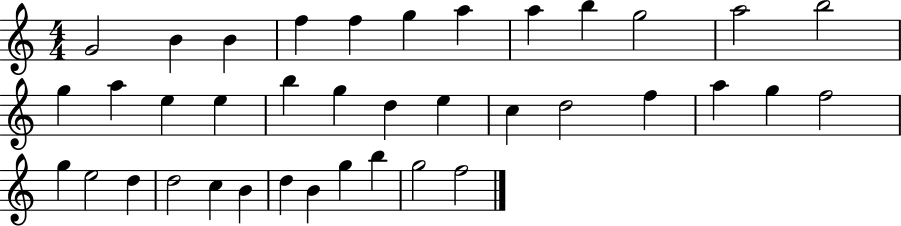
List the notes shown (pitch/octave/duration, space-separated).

G4/h B4/q B4/q F5/q F5/q G5/q A5/q A5/q B5/q G5/h A5/h B5/h G5/q A5/q E5/q E5/q B5/q G5/q D5/q E5/q C5/q D5/h F5/q A5/q G5/q F5/h G5/q E5/h D5/q D5/h C5/q B4/q D5/q B4/q G5/q B5/q G5/h F5/h